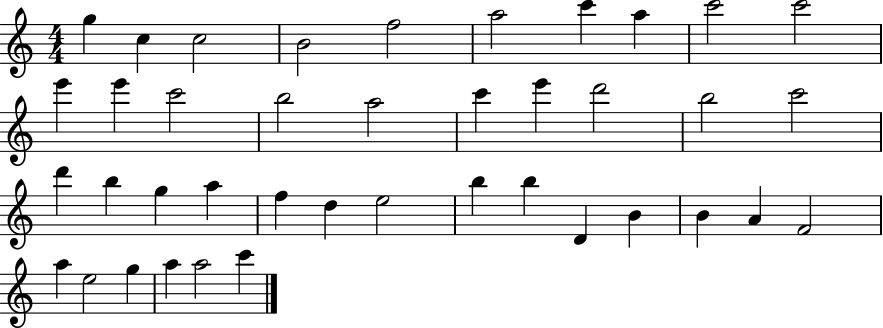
{
  \clef treble
  \numericTimeSignature
  \time 4/4
  \key c \major
  g''4 c''4 c''2 | b'2 f''2 | a''2 c'''4 a''4 | c'''2 c'''2 | \break e'''4 e'''4 c'''2 | b''2 a''2 | c'''4 e'''4 d'''2 | b''2 c'''2 | \break d'''4 b''4 g''4 a''4 | f''4 d''4 e''2 | b''4 b''4 d'4 b'4 | b'4 a'4 f'2 | \break a''4 e''2 g''4 | a''4 a''2 c'''4 | \bar "|."
}